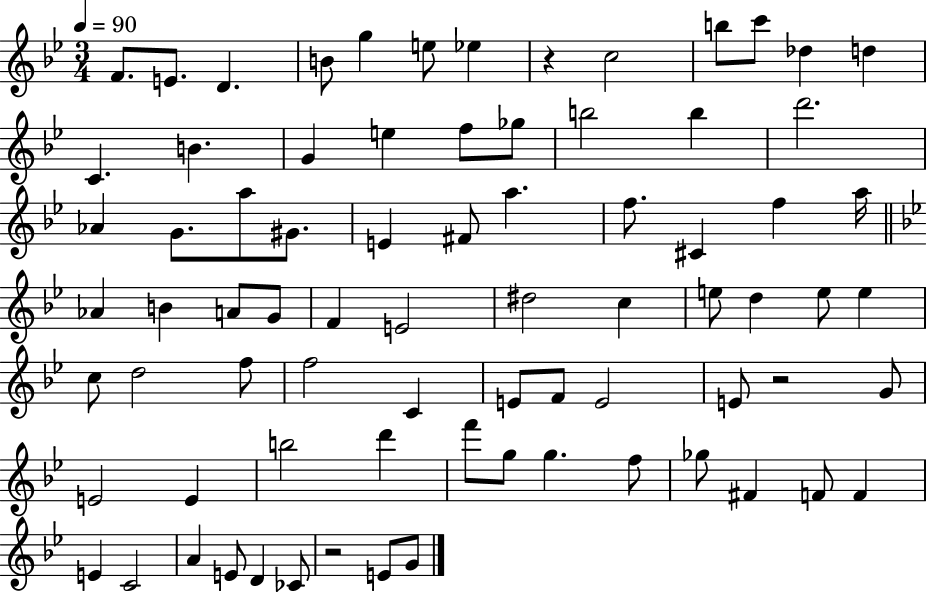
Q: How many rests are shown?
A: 3